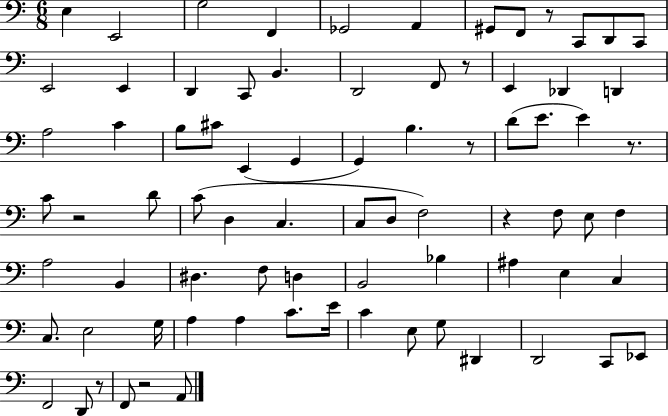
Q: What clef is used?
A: bass